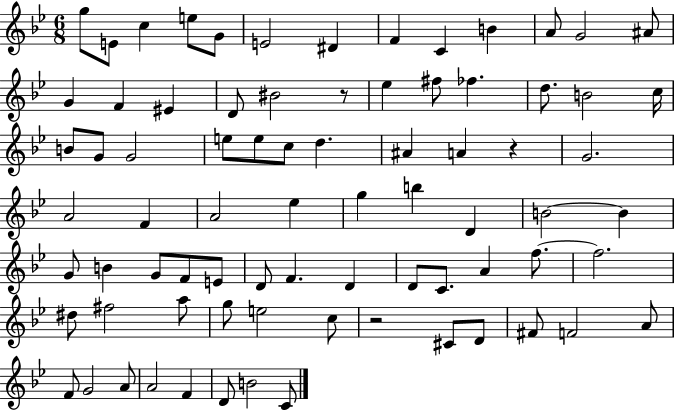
{
  \clef treble
  \numericTimeSignature
  \time 6/8
  \key bes \major
  g''8 e'8 c''4 e''8 g'8 | e'2 dis'4 | f'4 c'4 b'4 | a'8 g'2 ais'8 | \break g'4 f'4 eis'4 | d'8 bis'2 r8 | ees''4 fis''8 fes''4. | d''8. b'2 c''16 | \break b'8 g'8 g'2 | e''8 e''8 c''8 d''4. | ais'4 a'4 r4 | g'2. | \break a'2 f'4 | a'2 ees''4 | g''4 b''4 d'4 | b'2~ b'4 | \break g'8 b'4 g'8 f'8 e'8 | d'8 f'4. d'4 | d'8 c'8. a'4 f''8.~ | f''2. | \break dis''8 fis''2 a''8 | g''8 e''2 c''8 | r2 cis'8 d'8 | fis'8 f'2 a'8 | \break f'8 g'2 a'8 | a'2 f'4 | d'8 b'2 c'8 | \bar "|."
}